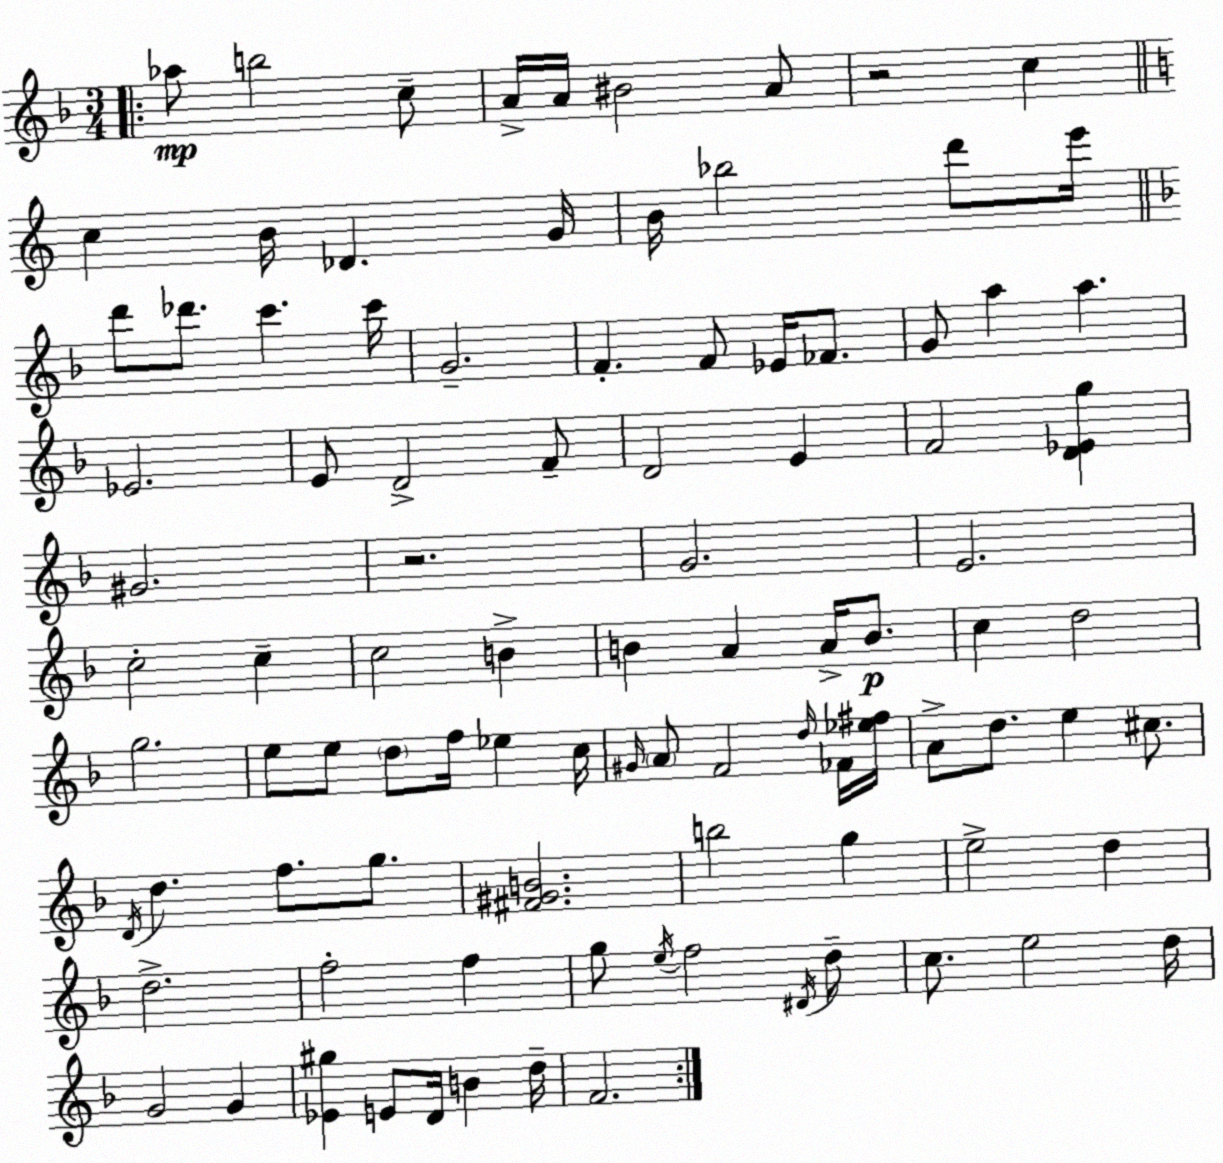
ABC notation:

X:1
T:
M:3/4
L:1/8
K:F
|: !mp!_a =b4 !tenuto!c | !accent!A/2 A/2 ^B4 A | z4 c2 ||
K:C
c2 B/2 _D3 G/2 | B/2 _b4 d' e'/2 ||
K:F
d' _d'3/2 c'3 c'/2 | !tenuto!G6 | .F3 F _E/2 _F3/2 | G a2 a3 |
_E6 | E !accent!D4 !tenuto!F | D4 E2 | F4 [D_Eg]2 |
^G6 | z6 | G6 | E6 |
.c4 !tenuto!c2 | c4 !accent!=B2 | =B2 A2 !accent!A/2 !p!=B3/2 | c2 d4 |
g6 | e e d f/2 _e2 c/2 | {^G/2} A F4 {d/2} _F/2 [_e^f]/2 | !accent!A d3/2 e2 ^c3/2 |
{/D/2} d3 f3/2 g3/2 | [^F^G=B]6 | =b4 g2 | !accent!e4 d2 |
!accent!d6 | .f4 f2 | g {/e/2} f4 {/^D/2} !tenuto!=d | c3/2 e4 d/2 |
G4 G2 | [_E^g]2 =E D/2 =B2 !tenuto!d/2 | F6 :|